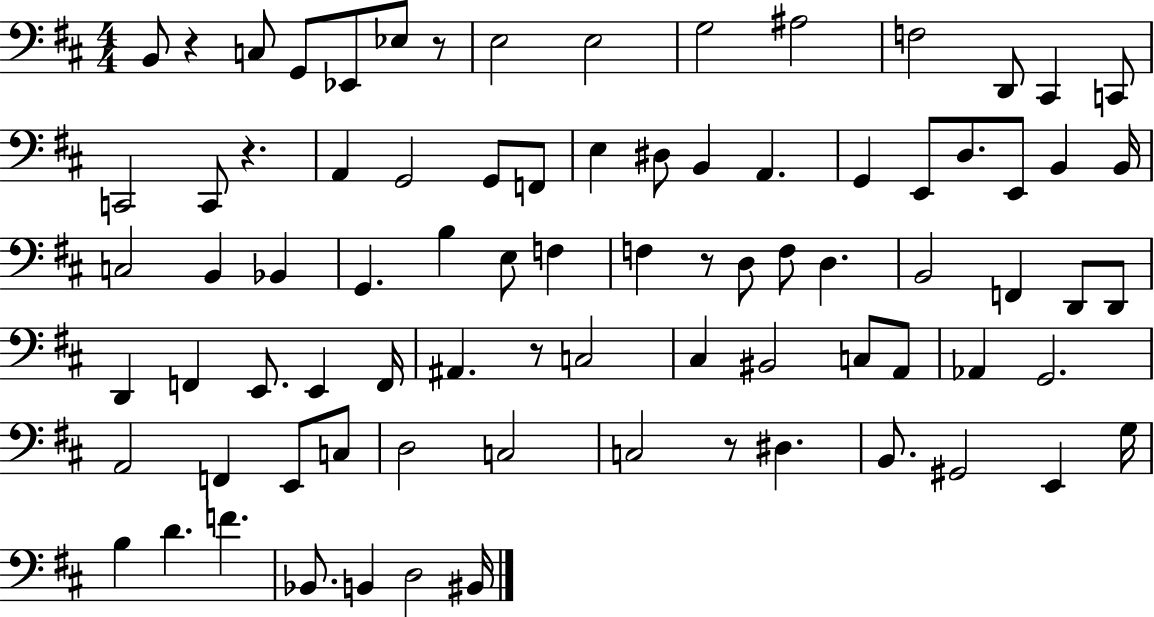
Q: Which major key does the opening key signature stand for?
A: D major